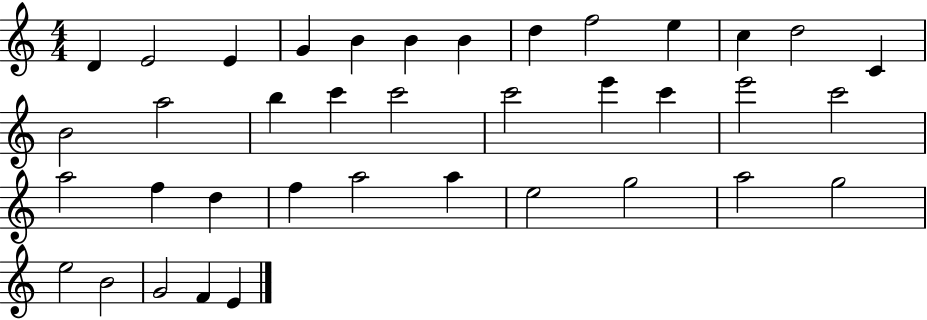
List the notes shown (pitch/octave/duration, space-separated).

D4/q E4/h E4/q G4/q B4/q B4/q B4/q D5/q F5/h E5/q C5/q D5/h C4/q B4/h A5/h B5/q C6/q C6/h C6/h E6/q C6/q E6/h C6/h A5/h F5/q D5/q F5/q A5/h A5/q E5/h G5/h A5/h G5/h E5/h B4/h G4/h F4/q E4/q